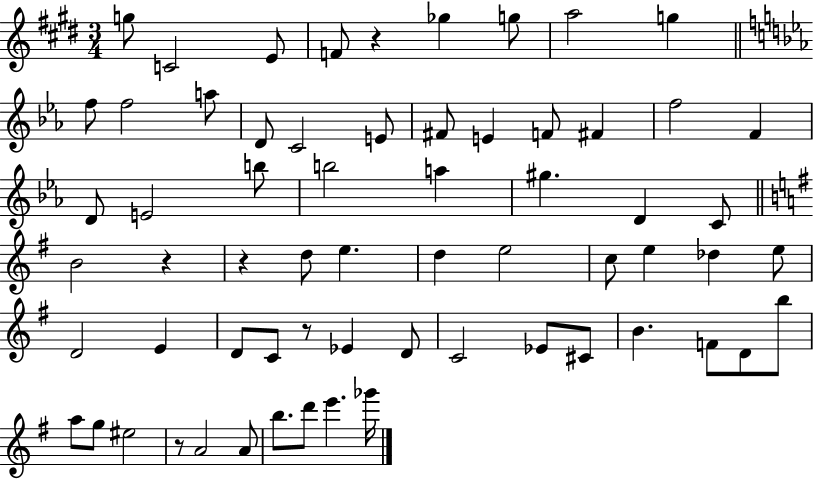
{
  \clef treble
  \numericTimeSignature
  \time 3/4
  \key e \major
  g''8 c'2 e'8 | f'8 r4 ges''4 g''8 | a''2 g''4 | \bar "||" \break \key ees \major f''8 f''2 a''8 | d'8 c'2 e'8 | fis'8 e'4 f'8 fis'4 | f''2 f'4 | \break d'8 e'2 b''8 | b''2 a''4 | gis''4. d'4 c'8 | \bar "||" \break \key g \major b'2 r4 | r4 d''8 e''4. | d''4 e''2 | c''8 e''4 des''4 e''8 | \break d'2 e'4 | d'8 c'8 r8 ees'4 d'8 | c'2 ees'8 cis'8 | b'4. f'8 d'8 b''8 | \break a''8 g''8 eis''2 | r8 a'2 a'8 | b''8. d'''8 e'''4. ges'''16 | \bar "|."
}